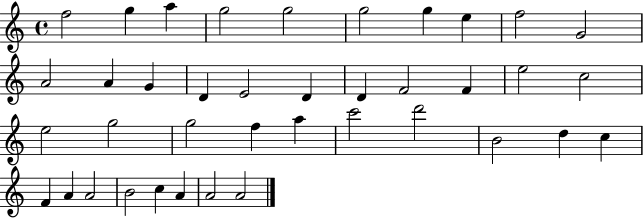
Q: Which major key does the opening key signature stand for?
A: C major